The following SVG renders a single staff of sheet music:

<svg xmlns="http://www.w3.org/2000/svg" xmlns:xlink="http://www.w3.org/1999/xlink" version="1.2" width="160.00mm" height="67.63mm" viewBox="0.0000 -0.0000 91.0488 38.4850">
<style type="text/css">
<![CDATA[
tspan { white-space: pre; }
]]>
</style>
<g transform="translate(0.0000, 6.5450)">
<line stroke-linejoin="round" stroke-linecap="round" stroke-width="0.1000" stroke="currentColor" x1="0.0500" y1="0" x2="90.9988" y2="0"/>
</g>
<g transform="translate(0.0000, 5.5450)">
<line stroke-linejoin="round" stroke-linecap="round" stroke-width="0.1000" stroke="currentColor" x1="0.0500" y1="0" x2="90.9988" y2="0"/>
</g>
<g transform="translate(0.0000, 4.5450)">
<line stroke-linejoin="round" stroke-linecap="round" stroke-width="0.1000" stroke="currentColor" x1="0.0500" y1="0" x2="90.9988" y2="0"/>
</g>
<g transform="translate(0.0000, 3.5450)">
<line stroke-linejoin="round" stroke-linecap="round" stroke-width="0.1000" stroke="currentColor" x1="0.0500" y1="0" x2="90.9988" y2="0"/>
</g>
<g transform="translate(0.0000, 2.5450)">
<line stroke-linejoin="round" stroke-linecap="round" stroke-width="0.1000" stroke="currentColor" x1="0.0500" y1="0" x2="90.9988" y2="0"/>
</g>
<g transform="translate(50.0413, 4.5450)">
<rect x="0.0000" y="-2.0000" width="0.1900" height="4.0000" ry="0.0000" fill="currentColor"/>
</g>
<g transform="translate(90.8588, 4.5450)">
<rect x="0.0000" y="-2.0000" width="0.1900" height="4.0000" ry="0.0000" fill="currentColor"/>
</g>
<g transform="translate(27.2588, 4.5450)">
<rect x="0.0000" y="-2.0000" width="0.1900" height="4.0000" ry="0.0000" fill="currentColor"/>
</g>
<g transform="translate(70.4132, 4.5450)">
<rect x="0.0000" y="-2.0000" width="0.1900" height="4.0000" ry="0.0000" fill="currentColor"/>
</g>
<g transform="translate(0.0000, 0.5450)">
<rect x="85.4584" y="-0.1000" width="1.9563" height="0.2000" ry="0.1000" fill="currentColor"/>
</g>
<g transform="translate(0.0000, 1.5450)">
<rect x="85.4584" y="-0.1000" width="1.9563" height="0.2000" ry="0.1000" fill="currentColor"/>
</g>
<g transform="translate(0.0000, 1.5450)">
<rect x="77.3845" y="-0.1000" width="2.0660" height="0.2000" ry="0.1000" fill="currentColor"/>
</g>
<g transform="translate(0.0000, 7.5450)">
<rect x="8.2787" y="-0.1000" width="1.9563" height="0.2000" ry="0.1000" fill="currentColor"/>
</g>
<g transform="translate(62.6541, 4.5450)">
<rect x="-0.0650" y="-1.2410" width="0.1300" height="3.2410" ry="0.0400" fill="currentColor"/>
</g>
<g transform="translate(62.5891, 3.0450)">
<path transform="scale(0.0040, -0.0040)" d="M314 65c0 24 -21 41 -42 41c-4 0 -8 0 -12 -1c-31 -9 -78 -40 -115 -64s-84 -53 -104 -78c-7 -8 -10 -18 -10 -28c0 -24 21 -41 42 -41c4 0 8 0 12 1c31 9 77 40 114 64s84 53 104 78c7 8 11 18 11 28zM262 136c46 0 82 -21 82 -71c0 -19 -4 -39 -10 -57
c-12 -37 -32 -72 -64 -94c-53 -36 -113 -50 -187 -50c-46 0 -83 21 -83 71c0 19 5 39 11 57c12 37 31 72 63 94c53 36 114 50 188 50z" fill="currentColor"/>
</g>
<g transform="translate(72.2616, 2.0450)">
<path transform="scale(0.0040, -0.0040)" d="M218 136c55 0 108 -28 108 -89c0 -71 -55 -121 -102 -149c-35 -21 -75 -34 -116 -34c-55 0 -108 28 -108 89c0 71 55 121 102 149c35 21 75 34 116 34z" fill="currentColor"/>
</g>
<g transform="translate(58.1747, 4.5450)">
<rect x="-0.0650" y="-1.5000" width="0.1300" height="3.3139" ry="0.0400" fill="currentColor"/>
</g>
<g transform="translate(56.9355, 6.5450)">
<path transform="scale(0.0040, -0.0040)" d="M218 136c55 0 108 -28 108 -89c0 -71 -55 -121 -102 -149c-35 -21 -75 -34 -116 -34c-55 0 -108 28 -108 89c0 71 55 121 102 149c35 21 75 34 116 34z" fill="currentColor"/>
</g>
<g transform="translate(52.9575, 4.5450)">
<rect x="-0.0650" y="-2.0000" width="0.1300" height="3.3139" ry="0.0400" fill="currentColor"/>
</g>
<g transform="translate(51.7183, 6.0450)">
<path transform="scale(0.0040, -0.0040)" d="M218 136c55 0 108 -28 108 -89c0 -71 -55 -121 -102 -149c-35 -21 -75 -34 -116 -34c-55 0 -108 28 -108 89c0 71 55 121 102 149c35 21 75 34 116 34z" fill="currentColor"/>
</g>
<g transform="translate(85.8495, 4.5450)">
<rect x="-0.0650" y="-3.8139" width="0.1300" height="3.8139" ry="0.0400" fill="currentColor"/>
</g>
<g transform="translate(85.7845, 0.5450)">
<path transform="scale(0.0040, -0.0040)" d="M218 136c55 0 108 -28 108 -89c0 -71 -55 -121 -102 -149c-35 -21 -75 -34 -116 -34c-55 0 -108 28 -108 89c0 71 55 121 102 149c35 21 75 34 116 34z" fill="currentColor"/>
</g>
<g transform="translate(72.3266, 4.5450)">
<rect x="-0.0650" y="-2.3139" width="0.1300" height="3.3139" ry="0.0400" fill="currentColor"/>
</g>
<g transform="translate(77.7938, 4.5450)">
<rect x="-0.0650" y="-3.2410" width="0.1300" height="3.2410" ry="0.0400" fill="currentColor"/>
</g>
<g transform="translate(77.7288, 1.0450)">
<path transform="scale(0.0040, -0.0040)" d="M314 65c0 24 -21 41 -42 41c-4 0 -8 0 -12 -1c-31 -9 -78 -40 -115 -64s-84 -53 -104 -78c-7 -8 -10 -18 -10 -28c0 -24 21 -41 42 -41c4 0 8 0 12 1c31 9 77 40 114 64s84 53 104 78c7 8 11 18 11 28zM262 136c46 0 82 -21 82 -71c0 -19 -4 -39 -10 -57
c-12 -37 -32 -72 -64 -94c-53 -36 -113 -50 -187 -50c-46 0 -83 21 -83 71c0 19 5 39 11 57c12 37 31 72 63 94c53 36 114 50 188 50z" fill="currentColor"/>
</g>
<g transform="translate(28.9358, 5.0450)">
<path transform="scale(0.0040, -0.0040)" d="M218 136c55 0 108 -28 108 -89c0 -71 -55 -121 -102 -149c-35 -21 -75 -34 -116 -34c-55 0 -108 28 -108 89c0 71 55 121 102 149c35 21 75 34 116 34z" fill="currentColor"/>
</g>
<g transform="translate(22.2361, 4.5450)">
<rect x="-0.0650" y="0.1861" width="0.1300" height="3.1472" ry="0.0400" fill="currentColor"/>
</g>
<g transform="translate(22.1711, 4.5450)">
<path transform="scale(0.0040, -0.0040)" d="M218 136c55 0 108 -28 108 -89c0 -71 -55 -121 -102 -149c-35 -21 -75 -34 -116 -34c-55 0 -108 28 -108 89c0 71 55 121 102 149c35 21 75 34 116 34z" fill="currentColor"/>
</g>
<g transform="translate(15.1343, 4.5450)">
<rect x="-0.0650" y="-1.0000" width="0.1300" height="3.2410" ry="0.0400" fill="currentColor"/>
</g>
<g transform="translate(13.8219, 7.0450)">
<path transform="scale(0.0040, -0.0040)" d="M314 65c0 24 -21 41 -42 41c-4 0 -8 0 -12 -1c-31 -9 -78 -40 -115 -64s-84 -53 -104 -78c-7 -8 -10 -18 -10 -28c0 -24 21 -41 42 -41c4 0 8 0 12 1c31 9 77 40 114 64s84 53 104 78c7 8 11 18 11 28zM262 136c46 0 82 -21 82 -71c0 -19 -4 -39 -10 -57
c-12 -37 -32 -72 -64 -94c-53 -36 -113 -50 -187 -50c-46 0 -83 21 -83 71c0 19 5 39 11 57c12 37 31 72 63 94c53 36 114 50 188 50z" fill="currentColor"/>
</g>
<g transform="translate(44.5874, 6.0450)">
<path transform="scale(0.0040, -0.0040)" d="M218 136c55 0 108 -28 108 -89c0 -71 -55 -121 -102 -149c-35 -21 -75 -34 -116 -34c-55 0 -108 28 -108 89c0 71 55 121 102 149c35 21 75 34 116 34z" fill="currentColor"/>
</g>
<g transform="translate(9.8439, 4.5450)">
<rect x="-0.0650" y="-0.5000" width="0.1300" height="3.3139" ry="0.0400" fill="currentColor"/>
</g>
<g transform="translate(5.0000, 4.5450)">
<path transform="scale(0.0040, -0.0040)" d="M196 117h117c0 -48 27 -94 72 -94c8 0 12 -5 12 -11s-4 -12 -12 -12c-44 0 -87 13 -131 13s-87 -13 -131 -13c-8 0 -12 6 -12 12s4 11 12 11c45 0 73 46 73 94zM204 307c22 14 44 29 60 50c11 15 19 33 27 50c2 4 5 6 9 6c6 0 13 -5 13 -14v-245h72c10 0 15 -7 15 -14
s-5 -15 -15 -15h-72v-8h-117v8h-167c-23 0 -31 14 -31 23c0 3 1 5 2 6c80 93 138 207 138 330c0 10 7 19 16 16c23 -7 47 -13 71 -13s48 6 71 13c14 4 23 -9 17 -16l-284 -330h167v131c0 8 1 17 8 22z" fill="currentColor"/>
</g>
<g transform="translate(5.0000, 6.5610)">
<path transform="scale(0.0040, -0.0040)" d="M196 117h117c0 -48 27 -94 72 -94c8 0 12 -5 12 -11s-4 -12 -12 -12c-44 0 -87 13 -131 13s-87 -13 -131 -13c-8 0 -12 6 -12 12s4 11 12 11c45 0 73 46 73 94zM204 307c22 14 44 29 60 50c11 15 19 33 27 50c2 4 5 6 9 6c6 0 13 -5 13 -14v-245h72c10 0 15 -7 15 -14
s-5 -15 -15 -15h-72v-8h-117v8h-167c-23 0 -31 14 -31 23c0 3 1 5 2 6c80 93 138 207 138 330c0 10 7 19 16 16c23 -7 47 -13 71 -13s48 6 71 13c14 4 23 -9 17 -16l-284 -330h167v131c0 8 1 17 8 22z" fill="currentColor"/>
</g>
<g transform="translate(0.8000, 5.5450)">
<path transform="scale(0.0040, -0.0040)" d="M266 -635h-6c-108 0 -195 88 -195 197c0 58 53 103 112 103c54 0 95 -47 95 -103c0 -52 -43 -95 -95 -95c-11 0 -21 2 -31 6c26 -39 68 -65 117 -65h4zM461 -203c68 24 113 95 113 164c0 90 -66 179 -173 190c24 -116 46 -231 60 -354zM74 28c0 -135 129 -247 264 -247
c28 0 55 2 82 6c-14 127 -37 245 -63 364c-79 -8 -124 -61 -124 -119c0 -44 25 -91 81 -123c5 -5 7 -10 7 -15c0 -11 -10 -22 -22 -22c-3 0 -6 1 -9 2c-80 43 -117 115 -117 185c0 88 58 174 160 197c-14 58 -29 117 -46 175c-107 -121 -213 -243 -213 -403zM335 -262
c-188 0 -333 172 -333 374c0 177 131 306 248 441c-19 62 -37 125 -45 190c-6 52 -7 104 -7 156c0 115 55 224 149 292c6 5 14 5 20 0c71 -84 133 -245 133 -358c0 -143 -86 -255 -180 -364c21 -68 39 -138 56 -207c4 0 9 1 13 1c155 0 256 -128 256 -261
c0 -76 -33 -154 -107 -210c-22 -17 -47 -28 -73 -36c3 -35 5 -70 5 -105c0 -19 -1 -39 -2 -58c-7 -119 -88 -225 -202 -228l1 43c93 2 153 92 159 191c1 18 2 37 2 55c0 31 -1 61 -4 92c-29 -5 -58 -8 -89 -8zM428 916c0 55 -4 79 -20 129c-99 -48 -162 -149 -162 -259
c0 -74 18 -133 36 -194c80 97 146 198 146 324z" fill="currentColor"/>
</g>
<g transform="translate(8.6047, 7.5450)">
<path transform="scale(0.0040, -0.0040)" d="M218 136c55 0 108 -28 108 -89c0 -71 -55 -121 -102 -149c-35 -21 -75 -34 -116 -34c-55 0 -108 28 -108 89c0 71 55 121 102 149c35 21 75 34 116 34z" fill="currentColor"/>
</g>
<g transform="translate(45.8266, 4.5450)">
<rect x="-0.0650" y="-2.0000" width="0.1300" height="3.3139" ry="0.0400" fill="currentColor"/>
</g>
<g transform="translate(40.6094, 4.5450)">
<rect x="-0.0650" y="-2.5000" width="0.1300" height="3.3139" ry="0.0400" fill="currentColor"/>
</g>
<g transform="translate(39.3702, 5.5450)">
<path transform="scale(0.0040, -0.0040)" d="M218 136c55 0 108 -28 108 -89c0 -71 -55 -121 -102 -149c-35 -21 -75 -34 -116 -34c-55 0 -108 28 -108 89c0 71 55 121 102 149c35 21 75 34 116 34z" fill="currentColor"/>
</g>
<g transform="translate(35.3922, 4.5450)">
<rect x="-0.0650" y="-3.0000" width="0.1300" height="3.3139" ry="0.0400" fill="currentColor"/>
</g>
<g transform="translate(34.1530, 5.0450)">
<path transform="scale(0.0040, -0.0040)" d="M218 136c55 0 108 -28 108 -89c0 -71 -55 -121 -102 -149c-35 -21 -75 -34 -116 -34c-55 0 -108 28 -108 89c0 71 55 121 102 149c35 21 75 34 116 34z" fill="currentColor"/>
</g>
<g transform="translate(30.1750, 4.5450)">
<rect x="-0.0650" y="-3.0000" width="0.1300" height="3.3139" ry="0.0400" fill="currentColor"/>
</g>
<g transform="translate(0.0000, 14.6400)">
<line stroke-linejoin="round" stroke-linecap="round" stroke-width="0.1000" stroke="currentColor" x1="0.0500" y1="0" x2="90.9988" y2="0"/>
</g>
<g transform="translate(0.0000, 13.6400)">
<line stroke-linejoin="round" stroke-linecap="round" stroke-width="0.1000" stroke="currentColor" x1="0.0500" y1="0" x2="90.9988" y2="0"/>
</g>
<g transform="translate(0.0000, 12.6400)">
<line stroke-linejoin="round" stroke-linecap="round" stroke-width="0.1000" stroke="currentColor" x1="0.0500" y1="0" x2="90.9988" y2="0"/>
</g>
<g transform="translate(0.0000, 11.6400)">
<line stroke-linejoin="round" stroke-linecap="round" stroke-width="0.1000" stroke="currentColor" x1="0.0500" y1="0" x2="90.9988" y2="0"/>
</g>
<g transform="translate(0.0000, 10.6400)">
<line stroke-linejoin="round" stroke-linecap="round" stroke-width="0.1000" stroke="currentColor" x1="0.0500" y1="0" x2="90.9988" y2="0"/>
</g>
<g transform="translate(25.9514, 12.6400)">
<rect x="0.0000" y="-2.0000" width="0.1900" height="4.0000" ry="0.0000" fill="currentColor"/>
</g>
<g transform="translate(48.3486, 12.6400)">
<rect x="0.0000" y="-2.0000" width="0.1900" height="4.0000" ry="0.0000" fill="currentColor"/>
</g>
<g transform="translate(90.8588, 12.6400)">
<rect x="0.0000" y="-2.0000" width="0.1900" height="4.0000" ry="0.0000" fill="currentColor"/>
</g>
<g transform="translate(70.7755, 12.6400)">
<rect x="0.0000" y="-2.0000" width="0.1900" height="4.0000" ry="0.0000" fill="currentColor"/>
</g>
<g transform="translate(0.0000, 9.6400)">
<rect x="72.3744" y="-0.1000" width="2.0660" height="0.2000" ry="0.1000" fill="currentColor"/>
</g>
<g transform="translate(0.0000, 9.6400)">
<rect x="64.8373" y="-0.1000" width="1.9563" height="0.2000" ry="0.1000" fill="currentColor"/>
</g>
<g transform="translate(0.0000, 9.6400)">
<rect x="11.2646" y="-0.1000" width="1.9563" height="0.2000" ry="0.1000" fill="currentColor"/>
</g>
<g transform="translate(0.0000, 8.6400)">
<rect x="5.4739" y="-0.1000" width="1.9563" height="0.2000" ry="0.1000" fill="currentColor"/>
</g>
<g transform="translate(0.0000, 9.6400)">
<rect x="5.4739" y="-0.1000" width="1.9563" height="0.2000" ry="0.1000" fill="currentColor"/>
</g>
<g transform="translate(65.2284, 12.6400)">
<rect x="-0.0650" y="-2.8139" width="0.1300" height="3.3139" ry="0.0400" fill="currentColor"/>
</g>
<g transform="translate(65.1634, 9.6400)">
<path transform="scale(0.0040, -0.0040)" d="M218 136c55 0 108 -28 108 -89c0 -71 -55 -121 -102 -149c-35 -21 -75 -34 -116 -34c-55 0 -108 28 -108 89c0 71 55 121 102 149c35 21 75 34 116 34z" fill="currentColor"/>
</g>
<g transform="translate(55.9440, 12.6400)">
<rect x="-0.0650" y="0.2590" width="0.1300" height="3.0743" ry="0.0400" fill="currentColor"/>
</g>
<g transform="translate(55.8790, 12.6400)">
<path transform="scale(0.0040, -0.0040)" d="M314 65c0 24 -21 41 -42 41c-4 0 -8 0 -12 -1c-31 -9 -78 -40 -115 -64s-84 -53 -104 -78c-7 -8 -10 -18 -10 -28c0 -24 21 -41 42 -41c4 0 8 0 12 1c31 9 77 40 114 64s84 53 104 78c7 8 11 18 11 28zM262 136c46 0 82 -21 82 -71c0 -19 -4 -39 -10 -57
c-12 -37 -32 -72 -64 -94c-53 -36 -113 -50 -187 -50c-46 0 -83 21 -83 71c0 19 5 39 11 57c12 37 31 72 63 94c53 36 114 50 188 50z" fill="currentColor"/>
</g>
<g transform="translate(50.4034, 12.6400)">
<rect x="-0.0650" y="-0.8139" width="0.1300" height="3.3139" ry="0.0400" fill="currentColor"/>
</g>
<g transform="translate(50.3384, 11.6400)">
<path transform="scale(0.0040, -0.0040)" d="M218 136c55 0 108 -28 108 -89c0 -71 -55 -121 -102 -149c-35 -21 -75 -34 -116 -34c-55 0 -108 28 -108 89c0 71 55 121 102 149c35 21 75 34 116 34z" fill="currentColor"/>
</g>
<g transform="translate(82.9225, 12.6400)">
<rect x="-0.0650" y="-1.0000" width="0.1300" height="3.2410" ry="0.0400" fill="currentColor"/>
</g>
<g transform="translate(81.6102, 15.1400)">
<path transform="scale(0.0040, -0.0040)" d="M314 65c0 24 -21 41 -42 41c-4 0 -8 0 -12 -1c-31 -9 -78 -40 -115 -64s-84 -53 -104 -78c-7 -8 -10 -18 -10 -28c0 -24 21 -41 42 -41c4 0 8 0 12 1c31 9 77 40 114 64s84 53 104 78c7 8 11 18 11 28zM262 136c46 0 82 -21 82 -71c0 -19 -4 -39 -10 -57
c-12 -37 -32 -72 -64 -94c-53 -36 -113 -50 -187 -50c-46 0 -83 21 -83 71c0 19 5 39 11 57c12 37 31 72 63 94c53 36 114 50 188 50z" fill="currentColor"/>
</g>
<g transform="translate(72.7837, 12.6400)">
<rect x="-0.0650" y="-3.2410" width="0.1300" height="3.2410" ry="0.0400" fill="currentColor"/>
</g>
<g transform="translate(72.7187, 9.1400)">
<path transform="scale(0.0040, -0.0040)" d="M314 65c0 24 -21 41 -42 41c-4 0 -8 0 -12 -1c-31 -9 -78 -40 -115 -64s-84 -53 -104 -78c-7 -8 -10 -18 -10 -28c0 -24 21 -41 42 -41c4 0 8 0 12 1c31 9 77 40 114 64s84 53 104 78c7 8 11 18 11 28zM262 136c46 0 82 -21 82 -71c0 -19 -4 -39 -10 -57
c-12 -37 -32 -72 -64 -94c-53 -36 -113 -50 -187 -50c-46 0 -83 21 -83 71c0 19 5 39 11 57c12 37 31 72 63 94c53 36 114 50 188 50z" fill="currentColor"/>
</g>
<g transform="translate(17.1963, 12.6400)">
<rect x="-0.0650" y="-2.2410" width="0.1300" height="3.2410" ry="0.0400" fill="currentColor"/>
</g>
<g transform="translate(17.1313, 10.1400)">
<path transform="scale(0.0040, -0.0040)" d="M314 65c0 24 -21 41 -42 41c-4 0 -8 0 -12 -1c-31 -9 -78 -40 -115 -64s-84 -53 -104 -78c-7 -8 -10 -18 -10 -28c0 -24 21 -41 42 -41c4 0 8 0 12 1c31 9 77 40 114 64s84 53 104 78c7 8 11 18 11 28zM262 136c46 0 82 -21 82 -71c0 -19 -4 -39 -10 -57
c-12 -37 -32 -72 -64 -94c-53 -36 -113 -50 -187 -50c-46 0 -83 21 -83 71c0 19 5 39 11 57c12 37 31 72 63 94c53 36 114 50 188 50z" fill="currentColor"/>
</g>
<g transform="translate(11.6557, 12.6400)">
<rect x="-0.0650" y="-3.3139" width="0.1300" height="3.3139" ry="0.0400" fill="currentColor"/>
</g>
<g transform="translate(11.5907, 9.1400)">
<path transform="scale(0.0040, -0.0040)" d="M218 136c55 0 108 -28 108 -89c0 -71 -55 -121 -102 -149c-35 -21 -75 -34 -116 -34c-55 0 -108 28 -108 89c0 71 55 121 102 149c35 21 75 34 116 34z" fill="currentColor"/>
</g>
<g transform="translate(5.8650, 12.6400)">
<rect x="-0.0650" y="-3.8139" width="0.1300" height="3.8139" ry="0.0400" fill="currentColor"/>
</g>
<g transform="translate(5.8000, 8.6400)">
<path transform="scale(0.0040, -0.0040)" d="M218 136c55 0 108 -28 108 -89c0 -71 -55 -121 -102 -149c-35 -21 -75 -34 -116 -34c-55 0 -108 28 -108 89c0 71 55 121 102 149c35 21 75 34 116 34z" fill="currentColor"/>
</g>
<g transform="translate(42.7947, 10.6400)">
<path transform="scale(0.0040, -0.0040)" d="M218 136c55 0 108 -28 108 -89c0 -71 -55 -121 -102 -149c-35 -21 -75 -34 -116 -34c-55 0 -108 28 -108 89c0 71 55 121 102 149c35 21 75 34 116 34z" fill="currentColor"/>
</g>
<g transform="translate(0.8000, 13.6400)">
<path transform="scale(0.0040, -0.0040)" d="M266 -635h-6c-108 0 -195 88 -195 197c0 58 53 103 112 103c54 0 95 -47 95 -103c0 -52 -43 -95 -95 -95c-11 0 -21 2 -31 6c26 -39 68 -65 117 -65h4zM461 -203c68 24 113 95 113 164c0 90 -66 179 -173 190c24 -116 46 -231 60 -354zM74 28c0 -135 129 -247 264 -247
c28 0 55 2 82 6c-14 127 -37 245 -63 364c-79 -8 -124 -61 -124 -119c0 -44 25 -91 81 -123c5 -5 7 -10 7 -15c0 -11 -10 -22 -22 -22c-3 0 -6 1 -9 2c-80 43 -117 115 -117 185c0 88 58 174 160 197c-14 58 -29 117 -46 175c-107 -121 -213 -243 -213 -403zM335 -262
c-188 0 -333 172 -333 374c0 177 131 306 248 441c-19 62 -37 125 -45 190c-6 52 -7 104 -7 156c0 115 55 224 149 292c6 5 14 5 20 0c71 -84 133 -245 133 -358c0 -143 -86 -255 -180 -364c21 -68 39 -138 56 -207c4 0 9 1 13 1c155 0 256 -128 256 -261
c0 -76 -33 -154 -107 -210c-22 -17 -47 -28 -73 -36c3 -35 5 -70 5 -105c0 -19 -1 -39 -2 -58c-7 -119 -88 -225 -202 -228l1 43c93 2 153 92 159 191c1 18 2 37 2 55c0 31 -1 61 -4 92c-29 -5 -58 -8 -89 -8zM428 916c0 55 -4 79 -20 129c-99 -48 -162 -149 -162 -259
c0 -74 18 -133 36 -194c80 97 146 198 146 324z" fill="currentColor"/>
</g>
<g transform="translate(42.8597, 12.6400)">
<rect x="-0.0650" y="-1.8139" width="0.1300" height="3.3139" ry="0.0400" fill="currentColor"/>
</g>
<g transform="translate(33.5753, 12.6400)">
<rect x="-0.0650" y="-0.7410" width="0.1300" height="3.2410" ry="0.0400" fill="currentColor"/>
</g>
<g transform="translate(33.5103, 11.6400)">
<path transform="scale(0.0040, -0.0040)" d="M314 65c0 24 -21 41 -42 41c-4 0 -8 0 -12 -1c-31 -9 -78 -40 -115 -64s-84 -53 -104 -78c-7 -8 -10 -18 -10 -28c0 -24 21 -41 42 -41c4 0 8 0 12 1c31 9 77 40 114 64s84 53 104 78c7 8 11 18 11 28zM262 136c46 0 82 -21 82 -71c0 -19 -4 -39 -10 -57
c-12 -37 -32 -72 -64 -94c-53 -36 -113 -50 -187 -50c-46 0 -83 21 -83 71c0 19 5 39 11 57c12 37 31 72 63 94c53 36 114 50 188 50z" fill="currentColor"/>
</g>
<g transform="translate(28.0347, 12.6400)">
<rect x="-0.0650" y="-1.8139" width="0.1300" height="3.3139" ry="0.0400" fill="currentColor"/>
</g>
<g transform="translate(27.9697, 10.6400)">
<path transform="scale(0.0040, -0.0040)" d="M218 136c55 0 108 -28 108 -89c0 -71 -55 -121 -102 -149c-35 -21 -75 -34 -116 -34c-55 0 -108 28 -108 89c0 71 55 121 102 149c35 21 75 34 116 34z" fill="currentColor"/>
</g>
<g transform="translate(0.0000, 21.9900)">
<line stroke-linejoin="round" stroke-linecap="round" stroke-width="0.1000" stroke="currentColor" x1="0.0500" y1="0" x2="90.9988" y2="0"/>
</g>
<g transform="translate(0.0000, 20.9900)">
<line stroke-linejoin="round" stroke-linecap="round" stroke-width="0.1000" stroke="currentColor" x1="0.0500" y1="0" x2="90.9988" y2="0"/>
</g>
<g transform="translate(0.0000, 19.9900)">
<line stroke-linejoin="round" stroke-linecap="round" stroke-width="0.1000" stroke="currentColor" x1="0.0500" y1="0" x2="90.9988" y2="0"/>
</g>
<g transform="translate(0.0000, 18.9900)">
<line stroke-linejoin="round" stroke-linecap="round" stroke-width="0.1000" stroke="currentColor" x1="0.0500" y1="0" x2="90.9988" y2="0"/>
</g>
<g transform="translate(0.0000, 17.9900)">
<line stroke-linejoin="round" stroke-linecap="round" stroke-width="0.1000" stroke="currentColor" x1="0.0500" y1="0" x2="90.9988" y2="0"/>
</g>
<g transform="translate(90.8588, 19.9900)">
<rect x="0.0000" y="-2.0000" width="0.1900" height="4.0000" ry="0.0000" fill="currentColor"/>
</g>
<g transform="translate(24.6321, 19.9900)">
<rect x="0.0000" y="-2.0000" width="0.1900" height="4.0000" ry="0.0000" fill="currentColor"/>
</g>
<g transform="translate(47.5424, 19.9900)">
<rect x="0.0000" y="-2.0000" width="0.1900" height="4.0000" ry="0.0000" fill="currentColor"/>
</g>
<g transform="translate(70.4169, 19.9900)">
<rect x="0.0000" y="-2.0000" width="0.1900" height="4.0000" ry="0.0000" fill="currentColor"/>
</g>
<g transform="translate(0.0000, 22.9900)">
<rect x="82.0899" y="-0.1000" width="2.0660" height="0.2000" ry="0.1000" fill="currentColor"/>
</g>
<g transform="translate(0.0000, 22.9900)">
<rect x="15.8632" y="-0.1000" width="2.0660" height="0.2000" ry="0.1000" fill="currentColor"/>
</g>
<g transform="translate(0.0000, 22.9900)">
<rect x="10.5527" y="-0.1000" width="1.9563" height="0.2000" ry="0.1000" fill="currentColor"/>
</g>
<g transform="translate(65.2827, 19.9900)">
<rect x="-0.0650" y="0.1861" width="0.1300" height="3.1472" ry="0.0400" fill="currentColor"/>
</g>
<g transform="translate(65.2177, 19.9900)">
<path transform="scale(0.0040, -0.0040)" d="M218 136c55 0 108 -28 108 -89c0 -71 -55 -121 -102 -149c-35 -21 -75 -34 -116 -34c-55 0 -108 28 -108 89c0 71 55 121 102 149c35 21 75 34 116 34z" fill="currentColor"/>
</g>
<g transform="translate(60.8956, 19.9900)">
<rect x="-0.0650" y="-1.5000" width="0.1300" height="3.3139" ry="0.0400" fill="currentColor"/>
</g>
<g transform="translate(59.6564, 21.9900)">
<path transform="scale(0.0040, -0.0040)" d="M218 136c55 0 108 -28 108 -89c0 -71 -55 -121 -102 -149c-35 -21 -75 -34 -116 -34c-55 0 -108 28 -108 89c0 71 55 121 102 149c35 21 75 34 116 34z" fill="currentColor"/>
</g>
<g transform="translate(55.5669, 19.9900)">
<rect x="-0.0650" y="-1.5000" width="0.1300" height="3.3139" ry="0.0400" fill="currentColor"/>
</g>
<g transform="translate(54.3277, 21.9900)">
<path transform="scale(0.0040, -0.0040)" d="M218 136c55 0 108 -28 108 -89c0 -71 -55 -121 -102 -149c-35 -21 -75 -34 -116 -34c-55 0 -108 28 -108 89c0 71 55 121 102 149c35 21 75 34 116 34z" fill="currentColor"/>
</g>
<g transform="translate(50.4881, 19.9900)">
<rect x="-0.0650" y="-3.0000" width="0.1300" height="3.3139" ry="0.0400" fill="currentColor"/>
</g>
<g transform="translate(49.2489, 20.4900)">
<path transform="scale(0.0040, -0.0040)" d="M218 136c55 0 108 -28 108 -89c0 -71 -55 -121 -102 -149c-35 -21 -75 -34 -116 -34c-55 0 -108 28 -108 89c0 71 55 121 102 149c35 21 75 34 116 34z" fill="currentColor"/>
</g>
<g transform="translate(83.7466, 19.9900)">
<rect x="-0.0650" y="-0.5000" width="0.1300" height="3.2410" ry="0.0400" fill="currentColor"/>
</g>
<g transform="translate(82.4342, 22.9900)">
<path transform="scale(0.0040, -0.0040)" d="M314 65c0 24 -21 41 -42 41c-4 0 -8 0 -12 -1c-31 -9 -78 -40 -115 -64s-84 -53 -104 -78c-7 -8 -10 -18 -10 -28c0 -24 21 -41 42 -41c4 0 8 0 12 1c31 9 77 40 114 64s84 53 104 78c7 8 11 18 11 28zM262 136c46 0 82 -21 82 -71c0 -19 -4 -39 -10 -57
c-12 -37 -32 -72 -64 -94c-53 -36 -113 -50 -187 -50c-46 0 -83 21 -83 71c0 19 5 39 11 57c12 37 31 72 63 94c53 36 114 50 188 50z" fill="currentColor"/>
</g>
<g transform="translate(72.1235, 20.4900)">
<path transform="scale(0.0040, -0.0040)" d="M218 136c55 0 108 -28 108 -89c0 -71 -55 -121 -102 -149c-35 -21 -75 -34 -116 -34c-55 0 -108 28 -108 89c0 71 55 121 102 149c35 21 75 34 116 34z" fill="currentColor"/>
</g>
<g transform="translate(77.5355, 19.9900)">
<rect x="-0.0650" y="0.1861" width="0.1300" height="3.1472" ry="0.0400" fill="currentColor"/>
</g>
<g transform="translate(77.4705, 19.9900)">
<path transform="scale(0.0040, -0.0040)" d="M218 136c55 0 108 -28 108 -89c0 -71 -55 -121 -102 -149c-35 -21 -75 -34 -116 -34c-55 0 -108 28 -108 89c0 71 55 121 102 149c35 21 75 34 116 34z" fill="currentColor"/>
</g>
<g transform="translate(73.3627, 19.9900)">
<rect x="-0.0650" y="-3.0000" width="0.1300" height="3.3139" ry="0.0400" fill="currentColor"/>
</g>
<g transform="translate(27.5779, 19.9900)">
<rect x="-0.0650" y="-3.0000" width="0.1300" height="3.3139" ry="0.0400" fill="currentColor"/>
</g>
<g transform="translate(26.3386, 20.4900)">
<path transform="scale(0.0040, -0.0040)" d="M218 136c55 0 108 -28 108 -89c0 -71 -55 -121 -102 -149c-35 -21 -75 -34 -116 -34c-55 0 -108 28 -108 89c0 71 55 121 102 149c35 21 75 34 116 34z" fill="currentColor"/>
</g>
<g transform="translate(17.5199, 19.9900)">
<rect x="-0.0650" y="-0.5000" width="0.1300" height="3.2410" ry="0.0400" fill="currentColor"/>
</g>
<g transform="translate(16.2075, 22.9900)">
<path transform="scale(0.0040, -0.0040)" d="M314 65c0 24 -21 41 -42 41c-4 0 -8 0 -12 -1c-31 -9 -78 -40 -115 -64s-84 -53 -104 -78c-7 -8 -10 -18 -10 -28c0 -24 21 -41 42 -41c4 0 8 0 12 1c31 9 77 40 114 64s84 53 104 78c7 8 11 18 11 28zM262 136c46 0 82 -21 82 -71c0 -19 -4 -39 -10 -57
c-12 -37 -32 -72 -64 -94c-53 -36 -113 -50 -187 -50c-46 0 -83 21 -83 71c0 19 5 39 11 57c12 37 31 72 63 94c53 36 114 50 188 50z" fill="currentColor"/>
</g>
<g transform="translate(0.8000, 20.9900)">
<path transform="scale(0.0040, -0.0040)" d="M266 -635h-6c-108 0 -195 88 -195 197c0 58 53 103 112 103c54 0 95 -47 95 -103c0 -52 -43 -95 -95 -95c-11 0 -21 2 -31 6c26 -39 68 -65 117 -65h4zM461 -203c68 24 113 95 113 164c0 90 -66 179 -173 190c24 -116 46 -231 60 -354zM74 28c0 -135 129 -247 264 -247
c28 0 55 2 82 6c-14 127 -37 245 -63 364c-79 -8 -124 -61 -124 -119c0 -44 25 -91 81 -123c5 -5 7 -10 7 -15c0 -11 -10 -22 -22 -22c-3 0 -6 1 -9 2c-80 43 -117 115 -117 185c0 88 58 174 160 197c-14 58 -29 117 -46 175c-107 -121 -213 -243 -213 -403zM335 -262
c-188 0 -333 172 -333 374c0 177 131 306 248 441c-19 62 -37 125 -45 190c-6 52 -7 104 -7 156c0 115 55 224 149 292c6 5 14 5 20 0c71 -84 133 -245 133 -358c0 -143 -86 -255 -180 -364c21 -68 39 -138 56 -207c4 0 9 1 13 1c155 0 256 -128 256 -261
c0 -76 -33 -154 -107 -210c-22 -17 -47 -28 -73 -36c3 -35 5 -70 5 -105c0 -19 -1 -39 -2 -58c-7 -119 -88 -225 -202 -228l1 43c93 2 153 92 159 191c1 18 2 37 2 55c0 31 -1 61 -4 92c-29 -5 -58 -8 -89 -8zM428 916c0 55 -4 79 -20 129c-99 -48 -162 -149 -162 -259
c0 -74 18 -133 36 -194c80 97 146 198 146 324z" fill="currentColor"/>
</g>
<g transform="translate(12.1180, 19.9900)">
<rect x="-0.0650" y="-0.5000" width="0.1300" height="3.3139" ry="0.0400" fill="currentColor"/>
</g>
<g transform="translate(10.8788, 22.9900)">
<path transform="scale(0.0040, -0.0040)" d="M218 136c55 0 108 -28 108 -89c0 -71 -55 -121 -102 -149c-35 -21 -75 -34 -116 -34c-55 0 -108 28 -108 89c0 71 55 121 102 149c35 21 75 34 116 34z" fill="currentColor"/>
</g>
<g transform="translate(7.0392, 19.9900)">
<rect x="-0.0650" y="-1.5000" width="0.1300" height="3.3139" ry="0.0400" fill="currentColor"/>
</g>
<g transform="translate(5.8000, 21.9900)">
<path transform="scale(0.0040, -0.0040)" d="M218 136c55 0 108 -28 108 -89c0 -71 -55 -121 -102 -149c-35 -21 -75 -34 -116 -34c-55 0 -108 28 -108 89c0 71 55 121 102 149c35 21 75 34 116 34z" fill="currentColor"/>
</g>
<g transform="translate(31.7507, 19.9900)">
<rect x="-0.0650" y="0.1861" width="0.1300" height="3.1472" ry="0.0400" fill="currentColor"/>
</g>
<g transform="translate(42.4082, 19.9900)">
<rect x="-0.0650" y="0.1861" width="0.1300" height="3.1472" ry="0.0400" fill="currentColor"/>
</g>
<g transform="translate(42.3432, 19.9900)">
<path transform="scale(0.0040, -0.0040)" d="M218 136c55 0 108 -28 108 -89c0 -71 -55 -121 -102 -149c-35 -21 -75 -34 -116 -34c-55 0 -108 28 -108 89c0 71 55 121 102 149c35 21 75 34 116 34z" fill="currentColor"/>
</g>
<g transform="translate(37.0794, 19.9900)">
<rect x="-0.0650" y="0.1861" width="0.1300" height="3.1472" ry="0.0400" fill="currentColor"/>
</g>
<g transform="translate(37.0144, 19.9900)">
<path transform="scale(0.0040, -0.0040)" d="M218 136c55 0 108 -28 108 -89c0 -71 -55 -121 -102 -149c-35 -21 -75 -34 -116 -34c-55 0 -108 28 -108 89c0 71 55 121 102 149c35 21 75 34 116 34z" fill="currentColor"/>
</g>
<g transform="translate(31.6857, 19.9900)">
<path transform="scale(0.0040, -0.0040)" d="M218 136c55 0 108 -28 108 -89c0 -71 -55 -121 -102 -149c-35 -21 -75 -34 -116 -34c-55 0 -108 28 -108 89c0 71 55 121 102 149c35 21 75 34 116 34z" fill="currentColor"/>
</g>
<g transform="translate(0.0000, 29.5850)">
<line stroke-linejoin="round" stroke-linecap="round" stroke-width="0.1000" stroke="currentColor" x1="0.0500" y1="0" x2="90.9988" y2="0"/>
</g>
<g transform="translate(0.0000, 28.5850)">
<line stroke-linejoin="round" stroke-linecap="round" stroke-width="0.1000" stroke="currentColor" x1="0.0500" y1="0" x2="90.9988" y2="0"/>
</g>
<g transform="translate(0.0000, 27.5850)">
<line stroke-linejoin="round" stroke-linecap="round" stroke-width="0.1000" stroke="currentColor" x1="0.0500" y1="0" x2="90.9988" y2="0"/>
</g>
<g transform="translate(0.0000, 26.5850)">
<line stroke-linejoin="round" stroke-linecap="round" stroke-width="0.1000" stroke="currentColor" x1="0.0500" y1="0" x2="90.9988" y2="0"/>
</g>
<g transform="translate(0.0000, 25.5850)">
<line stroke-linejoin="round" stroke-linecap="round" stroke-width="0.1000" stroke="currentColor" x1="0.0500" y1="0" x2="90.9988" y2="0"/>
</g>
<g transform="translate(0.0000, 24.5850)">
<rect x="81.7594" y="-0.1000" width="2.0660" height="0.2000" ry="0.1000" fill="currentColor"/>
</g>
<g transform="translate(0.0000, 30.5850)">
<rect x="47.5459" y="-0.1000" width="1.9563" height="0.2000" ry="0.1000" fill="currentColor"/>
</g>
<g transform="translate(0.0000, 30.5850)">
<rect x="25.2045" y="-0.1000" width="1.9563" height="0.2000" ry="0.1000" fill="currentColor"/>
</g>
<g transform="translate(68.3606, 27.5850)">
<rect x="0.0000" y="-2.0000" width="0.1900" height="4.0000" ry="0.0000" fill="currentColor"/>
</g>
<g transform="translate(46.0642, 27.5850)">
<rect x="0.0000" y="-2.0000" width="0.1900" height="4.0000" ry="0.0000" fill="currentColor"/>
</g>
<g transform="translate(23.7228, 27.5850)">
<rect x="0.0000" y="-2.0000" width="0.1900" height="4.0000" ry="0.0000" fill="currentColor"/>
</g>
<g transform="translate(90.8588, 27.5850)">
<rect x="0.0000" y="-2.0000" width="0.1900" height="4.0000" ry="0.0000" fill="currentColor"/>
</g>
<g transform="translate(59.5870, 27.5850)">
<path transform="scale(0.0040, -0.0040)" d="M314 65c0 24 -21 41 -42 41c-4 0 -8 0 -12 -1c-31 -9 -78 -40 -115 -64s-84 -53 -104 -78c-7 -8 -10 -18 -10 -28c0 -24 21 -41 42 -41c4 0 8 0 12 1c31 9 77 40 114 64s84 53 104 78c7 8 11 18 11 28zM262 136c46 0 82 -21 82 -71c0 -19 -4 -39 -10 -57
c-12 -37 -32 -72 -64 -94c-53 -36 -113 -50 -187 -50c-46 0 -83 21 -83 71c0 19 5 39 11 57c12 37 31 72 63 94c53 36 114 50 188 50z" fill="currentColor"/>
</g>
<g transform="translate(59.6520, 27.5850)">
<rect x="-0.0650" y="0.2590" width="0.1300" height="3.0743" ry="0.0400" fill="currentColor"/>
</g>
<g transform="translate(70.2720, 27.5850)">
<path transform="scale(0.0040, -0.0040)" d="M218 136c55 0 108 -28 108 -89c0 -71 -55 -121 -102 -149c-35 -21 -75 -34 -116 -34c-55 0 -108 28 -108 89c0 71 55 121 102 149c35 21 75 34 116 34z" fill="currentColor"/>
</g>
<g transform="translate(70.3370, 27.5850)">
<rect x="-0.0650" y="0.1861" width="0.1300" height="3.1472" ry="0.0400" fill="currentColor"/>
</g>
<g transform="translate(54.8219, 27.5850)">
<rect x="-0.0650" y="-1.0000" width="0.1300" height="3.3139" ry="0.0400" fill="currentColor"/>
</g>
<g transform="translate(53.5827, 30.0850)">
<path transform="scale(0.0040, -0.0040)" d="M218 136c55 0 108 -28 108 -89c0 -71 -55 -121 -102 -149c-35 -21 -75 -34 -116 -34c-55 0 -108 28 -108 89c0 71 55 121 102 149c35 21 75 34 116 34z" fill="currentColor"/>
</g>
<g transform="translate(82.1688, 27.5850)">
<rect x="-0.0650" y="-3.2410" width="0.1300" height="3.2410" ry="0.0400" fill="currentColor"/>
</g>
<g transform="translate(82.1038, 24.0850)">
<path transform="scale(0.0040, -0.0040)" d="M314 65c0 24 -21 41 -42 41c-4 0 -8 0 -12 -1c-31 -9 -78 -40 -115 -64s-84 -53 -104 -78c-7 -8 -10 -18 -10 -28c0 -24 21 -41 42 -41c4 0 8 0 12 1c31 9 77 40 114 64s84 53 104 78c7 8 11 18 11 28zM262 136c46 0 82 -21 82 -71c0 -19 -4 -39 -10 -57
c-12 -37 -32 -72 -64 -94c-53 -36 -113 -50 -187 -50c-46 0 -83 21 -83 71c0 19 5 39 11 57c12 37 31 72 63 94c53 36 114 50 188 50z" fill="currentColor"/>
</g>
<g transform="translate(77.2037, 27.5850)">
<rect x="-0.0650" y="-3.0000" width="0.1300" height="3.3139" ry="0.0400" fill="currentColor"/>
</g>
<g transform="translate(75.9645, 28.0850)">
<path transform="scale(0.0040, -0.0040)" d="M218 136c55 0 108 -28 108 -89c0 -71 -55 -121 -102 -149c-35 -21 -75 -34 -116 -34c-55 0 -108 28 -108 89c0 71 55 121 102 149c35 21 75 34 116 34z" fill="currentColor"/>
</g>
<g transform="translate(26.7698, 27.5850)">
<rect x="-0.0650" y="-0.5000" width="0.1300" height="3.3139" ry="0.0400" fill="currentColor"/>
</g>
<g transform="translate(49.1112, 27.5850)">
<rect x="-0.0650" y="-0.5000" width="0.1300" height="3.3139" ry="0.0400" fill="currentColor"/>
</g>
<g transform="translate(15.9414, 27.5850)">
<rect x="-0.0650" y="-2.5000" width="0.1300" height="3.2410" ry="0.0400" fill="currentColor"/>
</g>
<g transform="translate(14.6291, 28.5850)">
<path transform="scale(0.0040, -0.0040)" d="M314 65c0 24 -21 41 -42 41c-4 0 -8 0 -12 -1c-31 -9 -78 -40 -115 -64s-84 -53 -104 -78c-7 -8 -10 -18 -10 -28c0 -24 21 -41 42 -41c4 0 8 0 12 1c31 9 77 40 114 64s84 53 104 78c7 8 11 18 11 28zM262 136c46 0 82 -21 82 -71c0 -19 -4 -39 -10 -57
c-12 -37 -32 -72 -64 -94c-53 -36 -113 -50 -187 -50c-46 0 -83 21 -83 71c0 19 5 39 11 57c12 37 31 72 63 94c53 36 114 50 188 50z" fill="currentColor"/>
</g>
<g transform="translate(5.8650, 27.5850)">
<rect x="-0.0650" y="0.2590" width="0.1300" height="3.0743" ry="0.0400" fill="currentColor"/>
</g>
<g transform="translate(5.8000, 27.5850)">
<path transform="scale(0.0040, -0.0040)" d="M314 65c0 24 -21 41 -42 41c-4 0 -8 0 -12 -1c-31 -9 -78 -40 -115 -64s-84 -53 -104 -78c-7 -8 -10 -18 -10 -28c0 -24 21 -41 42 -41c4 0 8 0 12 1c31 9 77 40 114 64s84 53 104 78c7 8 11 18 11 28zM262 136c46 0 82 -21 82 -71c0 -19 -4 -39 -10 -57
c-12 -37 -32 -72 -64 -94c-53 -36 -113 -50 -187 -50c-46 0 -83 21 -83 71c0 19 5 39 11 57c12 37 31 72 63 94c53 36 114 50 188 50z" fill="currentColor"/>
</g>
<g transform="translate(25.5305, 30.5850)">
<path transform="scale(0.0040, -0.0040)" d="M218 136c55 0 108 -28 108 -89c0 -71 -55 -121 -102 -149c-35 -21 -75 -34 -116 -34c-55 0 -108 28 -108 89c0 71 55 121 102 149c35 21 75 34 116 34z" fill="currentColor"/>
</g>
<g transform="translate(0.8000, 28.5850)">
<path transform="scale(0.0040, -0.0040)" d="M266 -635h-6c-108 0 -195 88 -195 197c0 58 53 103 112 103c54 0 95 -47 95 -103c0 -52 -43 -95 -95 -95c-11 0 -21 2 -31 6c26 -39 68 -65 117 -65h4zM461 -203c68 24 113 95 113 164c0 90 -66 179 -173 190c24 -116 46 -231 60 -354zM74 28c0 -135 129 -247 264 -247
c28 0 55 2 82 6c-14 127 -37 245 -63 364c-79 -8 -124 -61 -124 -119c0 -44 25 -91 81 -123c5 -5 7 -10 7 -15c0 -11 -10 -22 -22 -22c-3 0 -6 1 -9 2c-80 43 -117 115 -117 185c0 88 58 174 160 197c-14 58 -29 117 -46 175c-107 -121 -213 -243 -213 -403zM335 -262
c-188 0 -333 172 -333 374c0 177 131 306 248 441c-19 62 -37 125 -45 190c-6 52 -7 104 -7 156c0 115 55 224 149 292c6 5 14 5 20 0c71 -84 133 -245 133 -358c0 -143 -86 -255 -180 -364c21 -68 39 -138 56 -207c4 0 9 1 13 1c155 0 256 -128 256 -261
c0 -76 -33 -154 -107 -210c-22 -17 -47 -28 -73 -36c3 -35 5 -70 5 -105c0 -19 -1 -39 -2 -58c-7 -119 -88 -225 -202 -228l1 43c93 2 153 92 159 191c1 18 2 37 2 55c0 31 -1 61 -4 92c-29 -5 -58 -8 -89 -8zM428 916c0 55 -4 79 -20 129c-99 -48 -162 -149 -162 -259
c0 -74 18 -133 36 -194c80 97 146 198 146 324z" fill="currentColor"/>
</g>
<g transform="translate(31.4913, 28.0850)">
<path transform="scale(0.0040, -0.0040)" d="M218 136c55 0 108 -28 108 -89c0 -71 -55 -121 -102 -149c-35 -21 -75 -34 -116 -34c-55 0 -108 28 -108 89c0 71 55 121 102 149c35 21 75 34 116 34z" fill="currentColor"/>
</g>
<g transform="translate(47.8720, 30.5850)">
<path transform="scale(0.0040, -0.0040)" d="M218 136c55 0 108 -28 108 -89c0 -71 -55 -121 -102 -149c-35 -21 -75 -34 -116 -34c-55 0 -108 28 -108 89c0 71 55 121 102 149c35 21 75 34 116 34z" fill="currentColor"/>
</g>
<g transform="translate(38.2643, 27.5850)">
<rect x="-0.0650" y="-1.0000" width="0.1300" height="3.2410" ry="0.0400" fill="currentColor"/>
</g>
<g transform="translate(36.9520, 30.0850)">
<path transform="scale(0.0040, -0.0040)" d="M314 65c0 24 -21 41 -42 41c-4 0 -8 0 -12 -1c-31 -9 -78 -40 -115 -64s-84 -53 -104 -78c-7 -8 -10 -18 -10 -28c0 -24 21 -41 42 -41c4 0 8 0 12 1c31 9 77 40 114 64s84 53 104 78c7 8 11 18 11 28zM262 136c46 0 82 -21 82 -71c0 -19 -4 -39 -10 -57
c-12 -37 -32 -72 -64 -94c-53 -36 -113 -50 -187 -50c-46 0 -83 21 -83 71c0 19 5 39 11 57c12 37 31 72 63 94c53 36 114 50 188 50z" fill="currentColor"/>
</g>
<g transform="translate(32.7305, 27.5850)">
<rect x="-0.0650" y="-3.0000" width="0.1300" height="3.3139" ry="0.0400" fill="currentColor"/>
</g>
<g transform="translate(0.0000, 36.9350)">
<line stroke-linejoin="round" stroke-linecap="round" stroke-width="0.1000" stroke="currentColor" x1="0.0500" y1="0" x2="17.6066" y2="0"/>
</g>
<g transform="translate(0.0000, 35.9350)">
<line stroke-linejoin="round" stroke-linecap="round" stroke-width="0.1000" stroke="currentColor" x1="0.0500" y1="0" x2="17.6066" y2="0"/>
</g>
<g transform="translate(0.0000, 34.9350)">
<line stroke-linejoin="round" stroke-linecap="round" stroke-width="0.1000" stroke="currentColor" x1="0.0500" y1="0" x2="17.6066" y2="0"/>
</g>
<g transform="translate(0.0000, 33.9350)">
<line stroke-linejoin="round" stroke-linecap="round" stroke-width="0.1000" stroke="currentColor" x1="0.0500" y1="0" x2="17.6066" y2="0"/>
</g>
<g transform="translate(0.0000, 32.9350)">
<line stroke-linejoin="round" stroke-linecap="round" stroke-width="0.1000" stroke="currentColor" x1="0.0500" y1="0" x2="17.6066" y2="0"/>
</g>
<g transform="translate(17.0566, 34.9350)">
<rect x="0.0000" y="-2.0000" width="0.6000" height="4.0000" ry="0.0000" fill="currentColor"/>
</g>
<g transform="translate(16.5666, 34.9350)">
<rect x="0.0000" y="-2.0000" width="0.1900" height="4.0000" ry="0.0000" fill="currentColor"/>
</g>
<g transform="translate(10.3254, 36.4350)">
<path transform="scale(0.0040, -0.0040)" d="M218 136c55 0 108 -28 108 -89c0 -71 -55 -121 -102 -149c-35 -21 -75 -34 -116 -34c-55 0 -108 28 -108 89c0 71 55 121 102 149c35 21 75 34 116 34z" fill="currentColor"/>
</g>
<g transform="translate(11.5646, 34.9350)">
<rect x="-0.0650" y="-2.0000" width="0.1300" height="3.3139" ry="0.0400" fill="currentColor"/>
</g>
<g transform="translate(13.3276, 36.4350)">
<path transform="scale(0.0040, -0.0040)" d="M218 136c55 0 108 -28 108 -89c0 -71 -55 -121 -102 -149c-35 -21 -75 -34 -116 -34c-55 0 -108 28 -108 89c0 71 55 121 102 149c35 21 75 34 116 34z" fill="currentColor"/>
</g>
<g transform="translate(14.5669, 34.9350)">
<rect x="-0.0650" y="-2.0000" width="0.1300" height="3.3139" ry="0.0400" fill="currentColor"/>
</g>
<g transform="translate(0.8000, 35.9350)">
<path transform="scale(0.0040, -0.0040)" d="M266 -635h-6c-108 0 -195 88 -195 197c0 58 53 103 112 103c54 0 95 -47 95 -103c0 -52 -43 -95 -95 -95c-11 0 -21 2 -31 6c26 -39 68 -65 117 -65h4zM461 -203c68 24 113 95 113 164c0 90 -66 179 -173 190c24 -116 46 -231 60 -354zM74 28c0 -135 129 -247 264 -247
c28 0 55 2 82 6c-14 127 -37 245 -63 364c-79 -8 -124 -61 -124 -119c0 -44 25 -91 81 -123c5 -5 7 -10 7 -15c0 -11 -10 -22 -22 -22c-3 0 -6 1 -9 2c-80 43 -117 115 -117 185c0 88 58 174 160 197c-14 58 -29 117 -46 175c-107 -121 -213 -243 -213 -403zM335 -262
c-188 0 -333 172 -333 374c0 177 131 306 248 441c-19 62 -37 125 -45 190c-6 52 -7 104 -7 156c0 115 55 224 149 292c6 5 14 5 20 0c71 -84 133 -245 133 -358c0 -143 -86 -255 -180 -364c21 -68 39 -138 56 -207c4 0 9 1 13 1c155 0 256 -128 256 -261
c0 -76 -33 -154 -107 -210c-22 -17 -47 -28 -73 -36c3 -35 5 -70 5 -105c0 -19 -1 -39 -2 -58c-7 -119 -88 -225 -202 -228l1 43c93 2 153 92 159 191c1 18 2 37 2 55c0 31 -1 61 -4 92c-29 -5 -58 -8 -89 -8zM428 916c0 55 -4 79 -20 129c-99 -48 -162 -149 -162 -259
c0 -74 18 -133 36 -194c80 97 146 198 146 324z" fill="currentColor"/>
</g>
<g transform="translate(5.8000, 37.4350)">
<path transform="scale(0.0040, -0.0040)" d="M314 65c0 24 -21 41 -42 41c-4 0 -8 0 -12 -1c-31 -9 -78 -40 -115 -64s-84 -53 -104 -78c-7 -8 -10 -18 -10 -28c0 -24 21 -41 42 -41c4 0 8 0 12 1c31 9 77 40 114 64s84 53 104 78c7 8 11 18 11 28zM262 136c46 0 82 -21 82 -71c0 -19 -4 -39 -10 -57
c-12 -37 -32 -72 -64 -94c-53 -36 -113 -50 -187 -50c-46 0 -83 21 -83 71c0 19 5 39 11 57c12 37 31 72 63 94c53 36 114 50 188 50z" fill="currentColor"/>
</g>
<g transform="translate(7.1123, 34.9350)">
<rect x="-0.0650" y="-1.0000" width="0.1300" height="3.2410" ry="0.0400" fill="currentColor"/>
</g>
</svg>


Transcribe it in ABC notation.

X:1
T:
M:4/4
L:1/8
K:C
C2 D4 B2 | A2 A2 G2 F2 | F2 E2 e4 | g2 b4 c'2 |
c'2 b2 g4 | f2 d4 f2 | d2 B4 a2 | b4 D4 |
E2 C2 C4 | A2 B2 B2 B2 | A2 E2 E2 B2 | A2 B2 C4 |
B4 G4 | C2 A2 D4 | C2 D2 B4 | B2 A2 b4 |
D4 F2 F2 |]